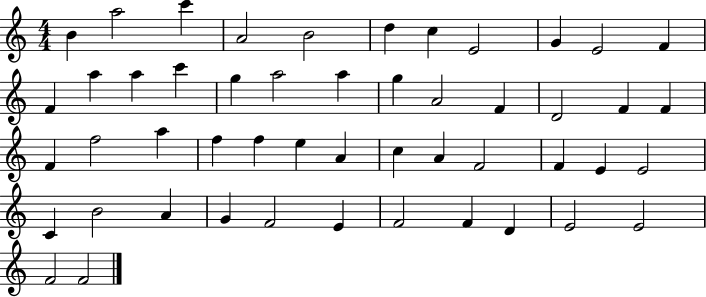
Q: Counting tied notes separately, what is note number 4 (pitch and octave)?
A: A4